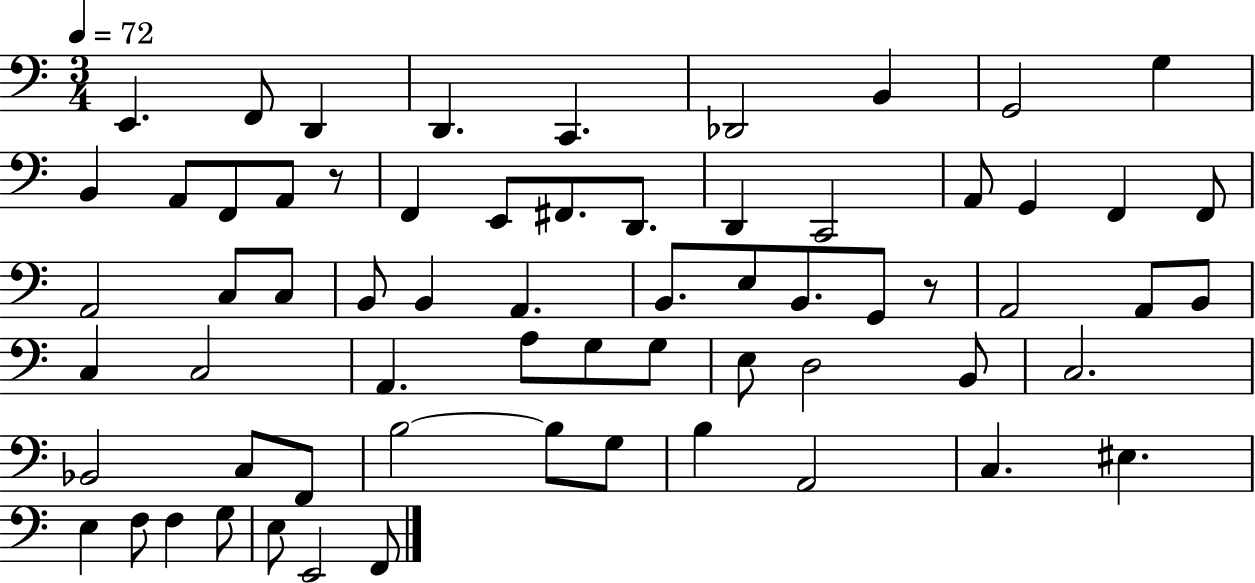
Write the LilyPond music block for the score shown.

{
  \clef bass
  \numericTimeSignature
  \time 3/4
  \key c \major
  \tempo 4 = 72
  e,4. f,8 d,4 | d,4. c,4. | des,2 b,4 | g,2 g4 | \break b,4 a,8 f,8 a,8 r8 | f,4 e,8 fis,8. d,8. | d,4 c,2 | a,8 g,4 f,4 f,8 | \break a,2 c8 c8 | b,8 b,4 a,4. | b,8. e8 b,8. g,8 r8 | a,2 a,8 b,8 | \break c4 c2 | a,4. a8 g8 g8 | e8 d2 b,8 | c2. | \break bes,2 c8 f,8 | b2~ b8 g8 | b4 a,2 | c4. eis4. | \break e4 f8 f4 g8 | e8 e,2 f,8 | \bar "|."
}